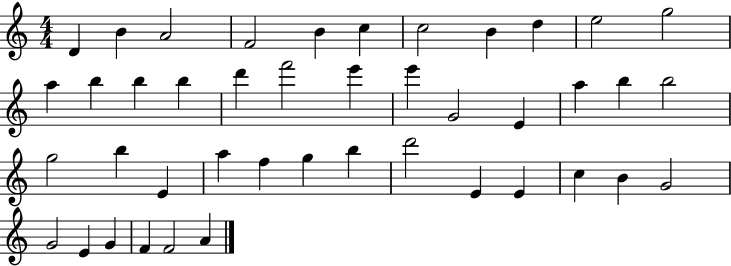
{
  \clef treble
  \numericTimeSignature
  \time 4/4
  \key c \major
  d'4 b'4 a'2 | f'2 b'4 c''4 | c''2 b'4 d''4 | e''2 g''2 | \break a''4 b''4 b''4 b''4 | d'''4 f'''2 e'''4 | e'''4 g'2 e'4 | a''4 b''4 b''2 | \break g''2 b''4 e'4 | a''4 f''4 g''4 b''4 | d'''2 e'4 e'4 | c''4 b'4 g'2 | \break g'2 e'4 g'4 | f'4 f'2 a'4 | \bar "|."
}